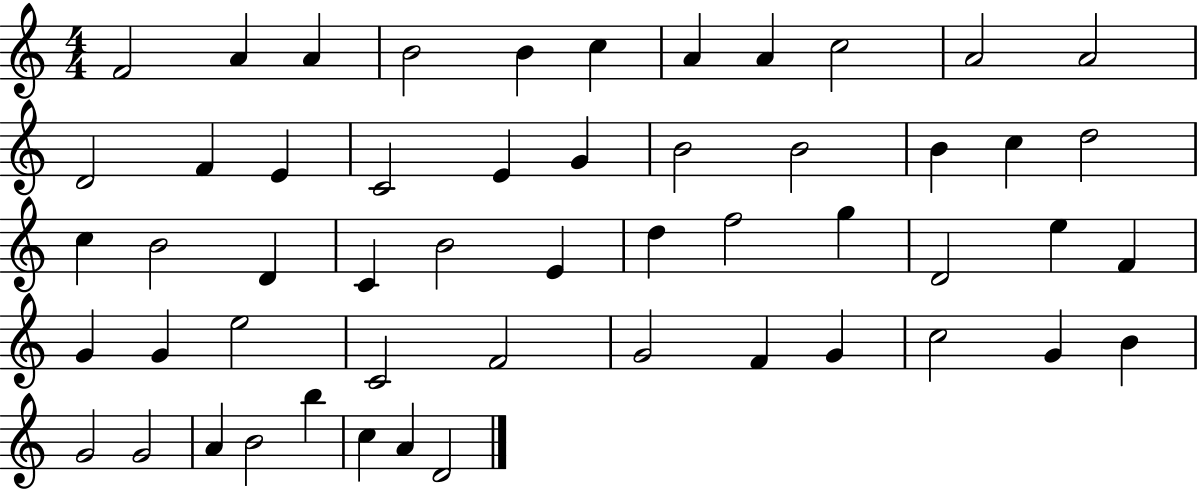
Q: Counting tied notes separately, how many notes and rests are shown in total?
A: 53